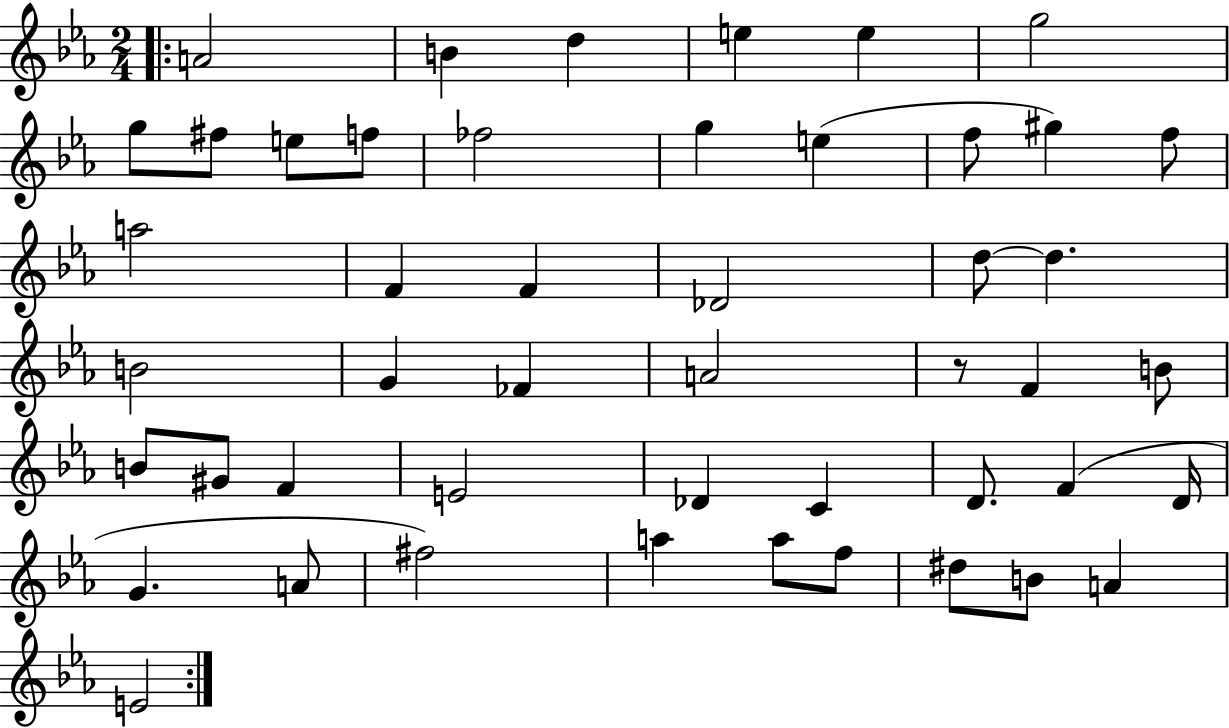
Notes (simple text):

A4/h B4/q D5/q E5/q E5/q G5/h G5/e F#5/e E5/e F5/e Fb5/h G5/q E5/q F5/e G#5/q F5/e A5/h F4/q F4/q Db4/h D5/e D5/q. B4/h G4/q Fb4/q A4/h R/e F4/q B4/e B4/e G#4/e F4/q E4/h Db4/q C4/q D4/e. F4/q D4/s G4/q. A4/e F#5/h A5/q A5/e F5/e D#5/e B4/e A4/q E4/h